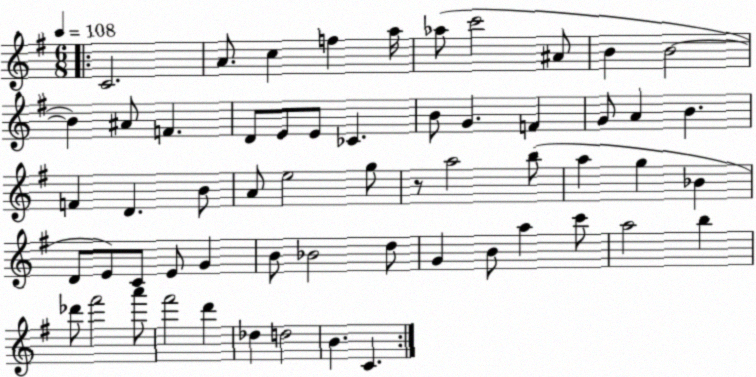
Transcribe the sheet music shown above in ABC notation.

X:1
T:
M:6/8
L:1/8
Q:1/4=108
K:G
|: C6 | A3/2 c2 =f2 a/2 | (_a c'4 ^A | B2 B4- |
B2) ^A =F3 | D E E _C3 | B G3 =F2 | G A2 B3 |
=F2 D3 B | A e4 g | z a4 (b | a2 g2 _B2 |
D E) C E G2 | B _B4 d | G2 B a2 c' | a4 b2 |
_d' f'4 a' | f'4 d'2 | _d2 =d4 | B3 C3 :|